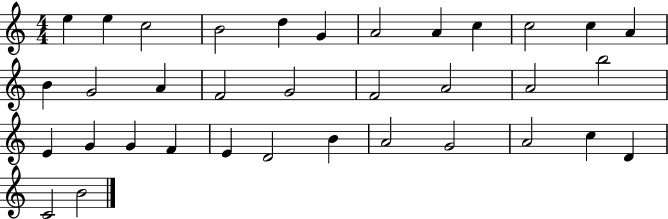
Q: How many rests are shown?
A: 0